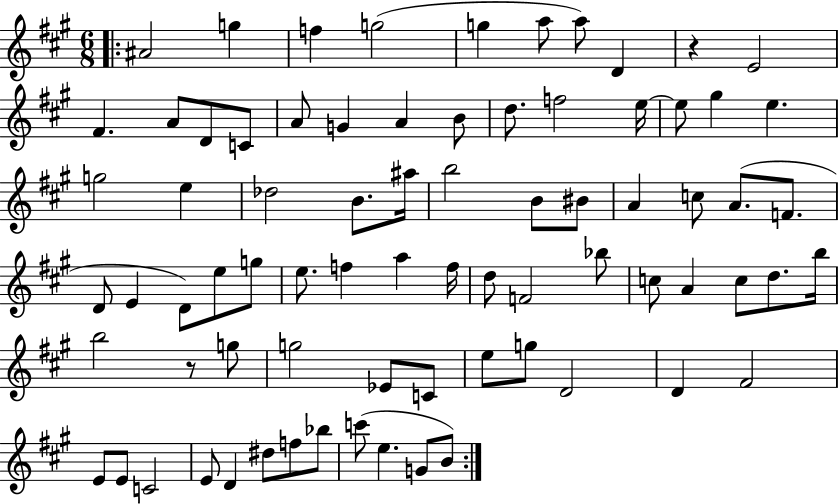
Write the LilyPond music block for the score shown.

{
  \clef treble
  \numericTimeSignature
  \time 6/8
  \key a \major
  \repeat volta 2 { \bar ".|:" ais'2 g''4 | f''4 g''2( | g''4 a''8 a''8) d'4 | r4 e'2 | \break fis'4. a'8 d'8 c'8 | a'8 g'4 a'4 b'8 | d''8. f''2 e''16~ | e''8 gis''4 e''4. | \break g''2 e''4 | des''2 b'8. ais''16 | b''2 b'8 bis'8 | a'4 c''8 a'8.( f'8. | \break d'8 e'4 d'8) e''8 g''8 | e''8. f''4 a''4 f''16 | d''8 f'2 bes''8 | c''8 a'4 c''8 d''8. b''16 | \break b''2 r8 g''8 | g''2 ees'8 c'8 | e''8 g''8 d'2 | d'4 fis'2 | \break e'8 e'8 c'2 | e'8 d'4 dis''8 f''8 bes''8 | c'''8( e''4. g'8 b'8) | }
}